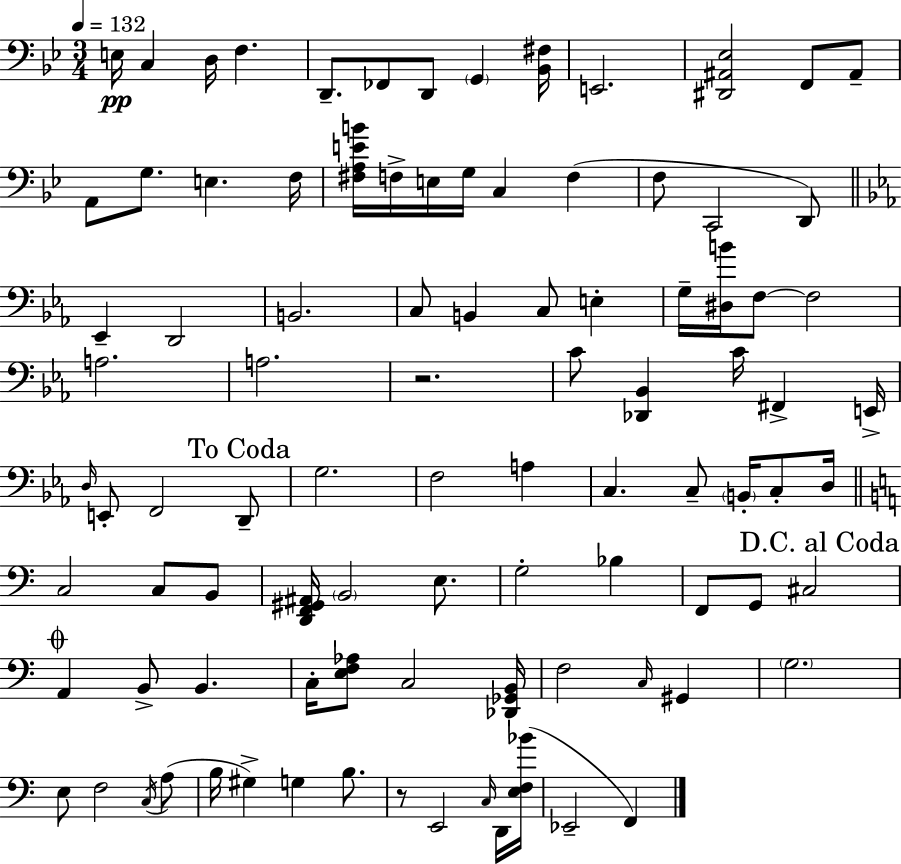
E3/s C3/q D3/s F3/q. D2/e. Fb2/e D2/e G2/q [Bb2,F#3]/s E2/h. [D#2,A#2,Eb3]/h F2/e A#2/e A2/e G3/e. E3/q. F3/s [F#3,A3,E4,B4]/s F3/s E3/s G3/s C3/q F3/q F3/e C2/h D2/e Eb2/q D2/h B2/h. C3/e B2/q C3/e E3/q G3/s [D#3,B4]/s F3/e F3/h A3/h. A3/h. R/h. C4/e [Db2,Bb2]/q C4/s F#2/q E2/s {D3/s} E2/e F2/h D2/e G3/h. F3/h A3/q C3/q. C3/e B2/s C3/e D3/s C3/h C3/e B2/e [D2,F2,G#2,A#2]/s B2/h E3/e. G3/h Bb3/q F2/e G2/e C#3/h A2/q B2/e B2/q. C3/s [E3,F3,Ab3]/e C3/h [Db2,Gb2,B2]/s F3/h {C3/s} G#2/q G3/h. E3/e F3/h {C3/s} A3/e B3/s G#3/q G3/q B3/e. R/e E2/h {C3/s} D2/s [E3,F3,Bb4]/s Eb2/h F2/q